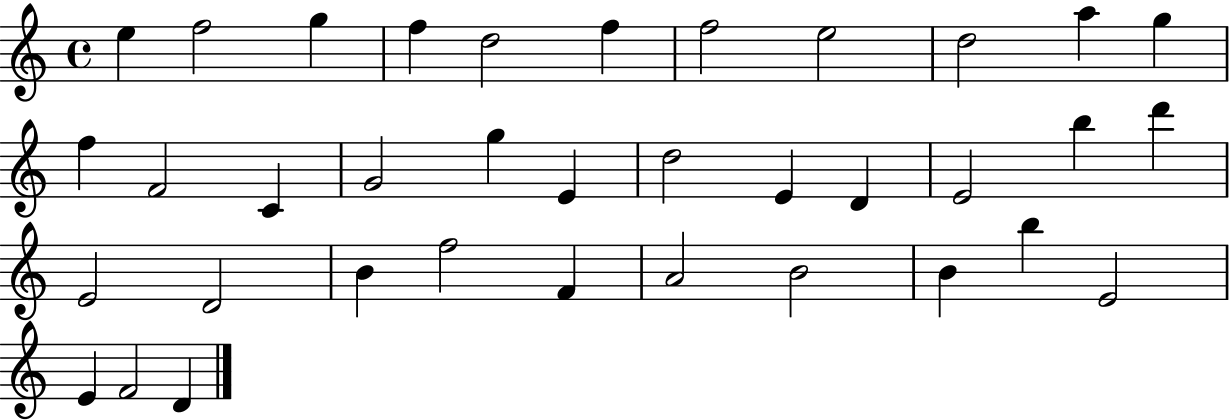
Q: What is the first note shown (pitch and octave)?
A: E5